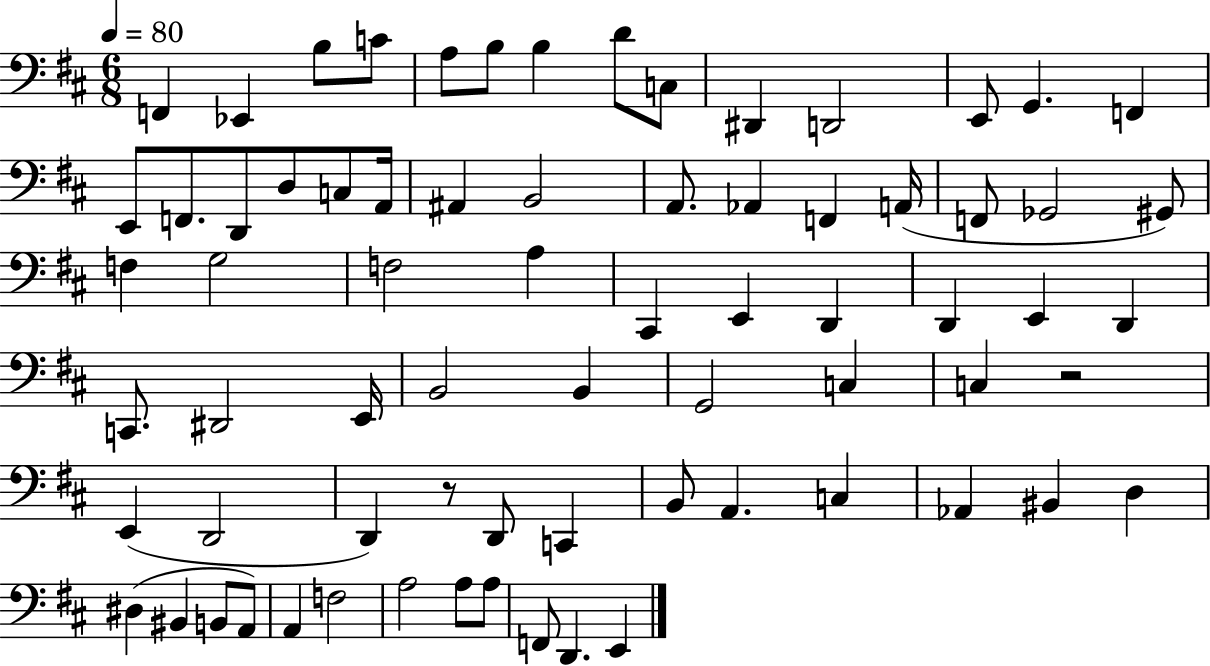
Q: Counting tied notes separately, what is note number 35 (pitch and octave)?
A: E2